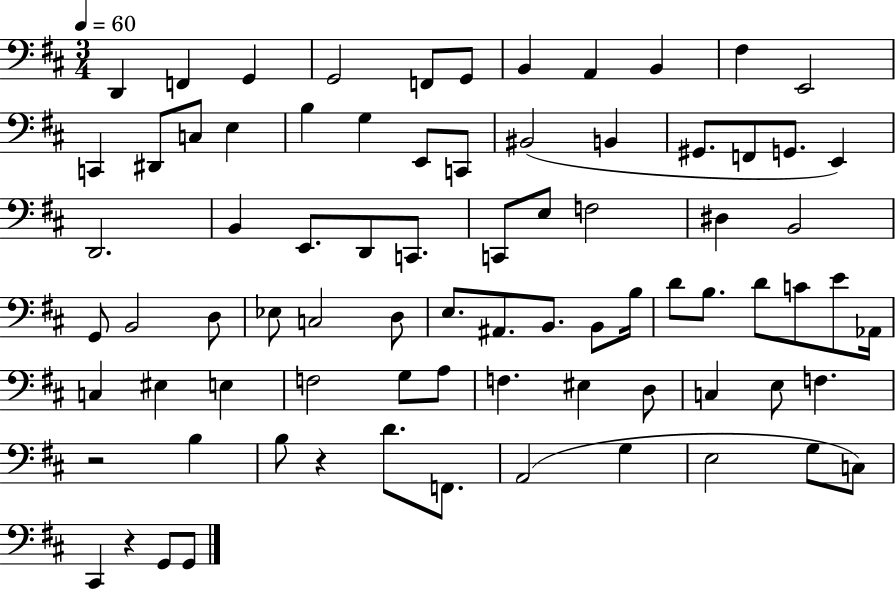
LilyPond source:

{
  \clef bass
  \numericTimeSignature
  \time 3/4
  \key d \major
  \tempo 4 = 60
  d,4 f,4 g,4 | g,2 f,8 g,8 | b,4 a,4 b,4 | fis4 e,2 | \break c,4 dis,8 c8 e4 | b4 g4 e,8 c,8 | bis,2( b,4 | gis,8. f,8 g,8. e,4) | \break d,2. | b,4 e,8. d,8 c,8. | c,8 e8 f2 | dis4 b,2 | \break g,8 b,2 d8 | ees8 c2 d8 | e8. ais,8. b,8. b,8 b16 | d'8 b8. d'8 c'8 e'8 aes,16 | \break c4 eis4 e4 | f2 g8 a8 | f4. eis4 d8 | c4 e8 f4. | \break r2 b4 | b8 r4 d'8. f,8. | a,2( g4 | e2 g8 c8) | \break cis,4 r4 g,8 g,8 | \bar "|."
}